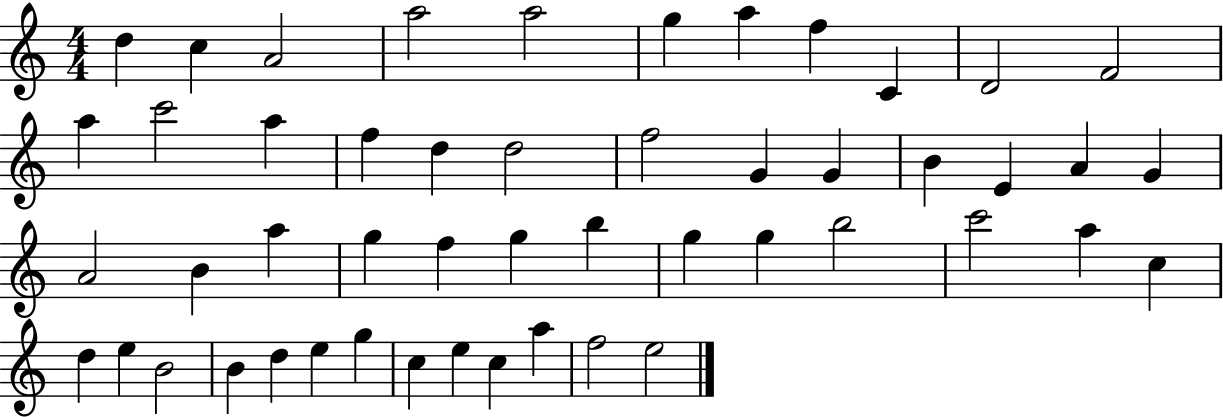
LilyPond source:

{
  \clef treble
  \numericTimeSignature
  \time 4/4
  \key c \major
  d''4 c''4 a'2 | a''2 a''2 | g''4 a''4 f''4 c'4 | d'2 f'2 | \break a''4 c'''2 a''4 | f''4 d''4 d''2 | f''2 g'4 g'4 | b'4 e'4 a'4 g'4 | \break a'2 b'4 a''4 | g''4 f''4 g''4 b''4 | g''4 g''4 b''2 | c'''2 a''4 c''4 | \break d''4 e''4 b'2 | b'4 d''4 e''4 g''4 | c''4 e''4 c''4 a''4 | f''2 e''2 | \break \bar "|."
}